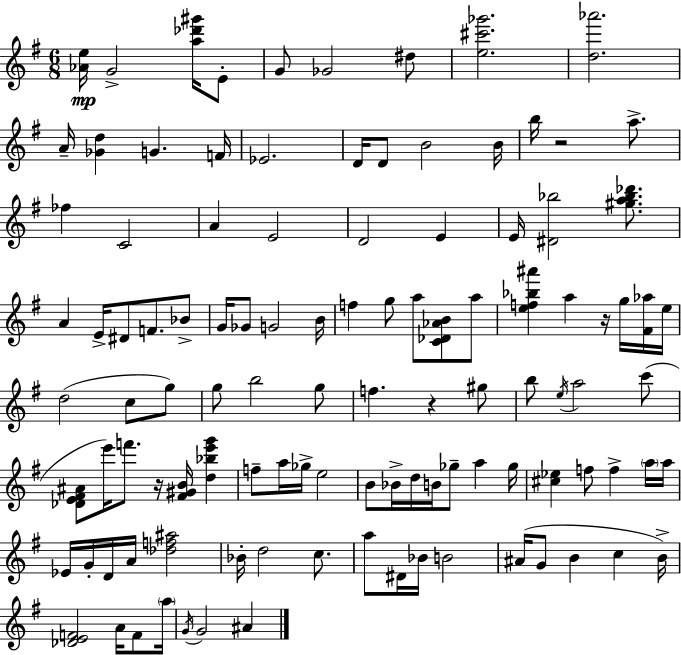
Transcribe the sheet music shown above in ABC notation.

X:1
T:
M:6/8
L:1/8
K:Em
!mp![_Ae]/2 !accent!G4 [=a_d'^g']/2 .E | G _G4 ^d | [e^c'_g']6 | [d_a']6 |
!tenuto!A/2 [_Gd]2 =G3 =F/2 | _E6 | D/2 D B4 B/2 | b/2 z4 !accent!a3/2 |
_f2 C4 | A2 E4 | D4 E2 | E/2 [^D_b]4 [^ga_b_d']3/2 |
A2 !accent!E/2 ^D =F3/2 !accent!_B | G/2 _G =G4 B/2 | =f2 g a [C_D_AB] =a | [e=f_b^a']2 =a2 z/2 g/2 [^F_a]/2 e/2 |
(d4 c g) | g b4 g | =f3 z2 ^g | b {/e/2} a4 (c' |
[_DEF^A] e'/2) =f'3/2 z/2 [^F^GB]/2 [=d_be'=g']2 | !tenuto!=f a/2 !accent!_g/2 e4 | B !accent!_B/2 d/2 =B/2 !tenuto!_g a2 _g/2 | [^c_e]2 =f !accent!=f2 a/2 a/2 |
_E/2 .G/2 D/2 A/2 [_d=f^a]4 | ._B/2 d4 c3/2 | a ^D/2 _B/2 =B4 | (^A/2 G B2 c2 !accent!B/2) |
[_DE=F]4 A/2 =F a/2 | {/G/2} G4 ^A2 |]